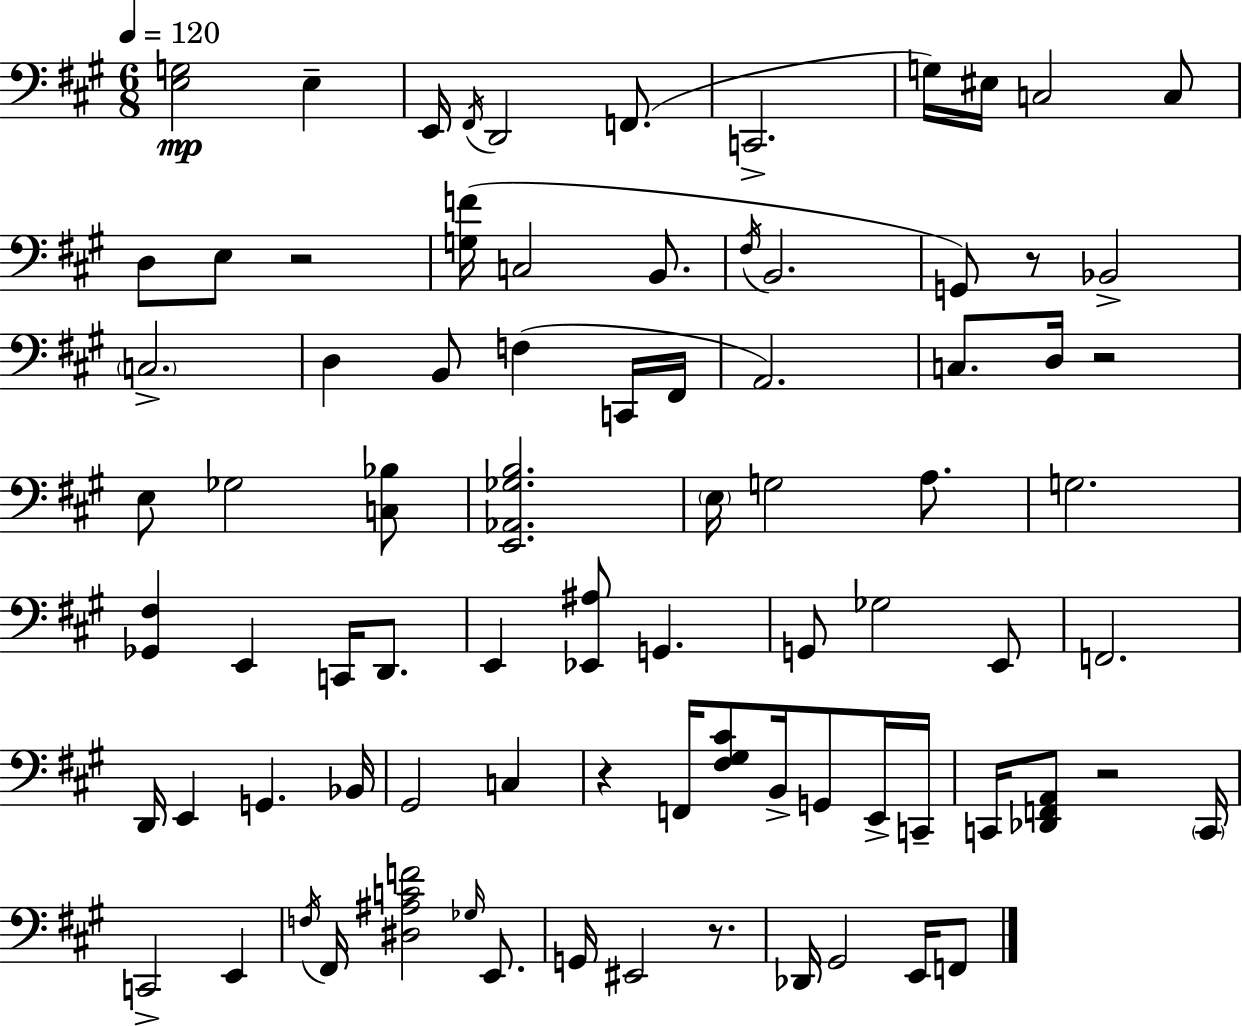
{
  \clef bass
  \numericTimeSignature
  \time 6/8
  \key a \major
  \tempo 4 = 120
  <e g>2\mp e4-- | e,16 \acciaccatura { fis,16 } d,2 f,8.( | c,2.-> | g16) eis16 c2 c8 | \break d8 e8 r2 | <g f'>16( c2 b,8. | \acciaccatura { fis16 } b,2. | g,8) r8 bes,2-> | \break \parenthesize c2.-> | d4 b,8 f4( c,16 fis,16 | a,2.) | c8. d16 r2 | \break e8 ges2 <c bes>8 | <e, aes, ges b>2. | \parenthesize e16 g2 a8. | g2. | \break <ges, fis>4 e,4 c,16 d,8. | e,4 <ees, ais>8 g,4. | g,8 ges2 e,8 | f,2. | \break d,16 e,4 g,4. bes,16 | gis,2 c4 | r4 f,16 <fis gis cis'>8 b,16-> g,8 e,16-> c,16-- | c,16 <des, f, a,>8 r2 \parenthesize c,16 | \break c,2-> e,4 | \acciaccatura { f16 } fis,16 <dis ais c' f'>2 \grace { ges16 } e,8. | g,16 eis,2 r8. | des,16 gis,2 e,16 f,8 | \break \bar "|."
}